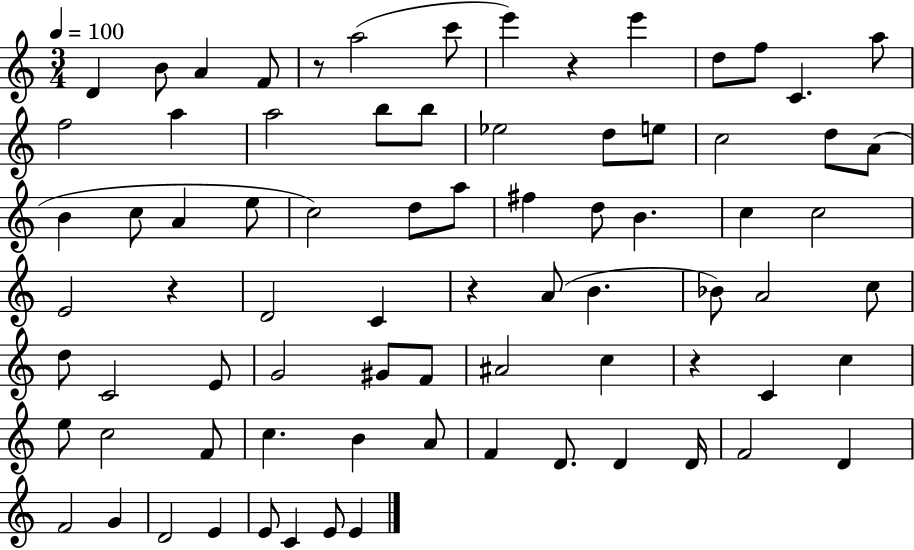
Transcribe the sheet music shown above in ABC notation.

X:1
T:
M:3/4
L:1/8
Q:1/4=100
K:C
D2 B A2 F | z (a4 c' | e'2) z2 e'2 | d f C3 a |
f4 a2 | a4 b b | _e4 d =e | c4 d (A |
B2 c A2 e | c4) d a | ^f2 d B3 | c2 c4 |
E4 z2 | D4 C2 | z2 (A B3 | _B) A4 c |
d C4 E | G4 ^G F | ^A4 c2 | z2 C2 c2 |
e c4 F | c3 B2 A | F2 D3/2 D2 D/2 | F4 D2 |
F4 G2 | D4 E2 | E C2 E E2 |]